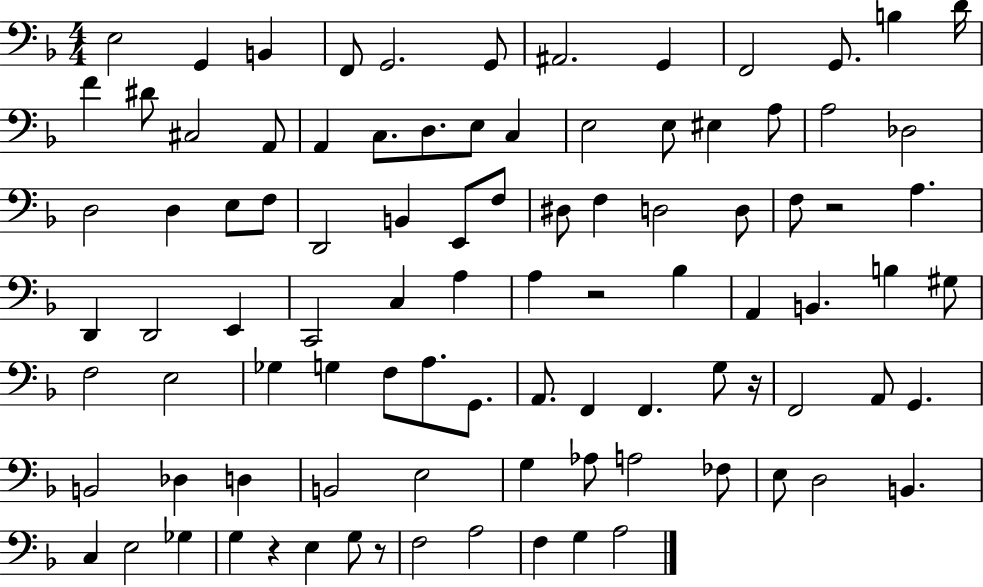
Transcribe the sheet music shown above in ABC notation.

X:1
T:
M:4/4
L:1/8
K:F clef=bass
E,4 G,,2 =B,,2 | F,, G,,6 G,, | ^A,,6 G,,2 | F,,4 G,,3/2 =B,2 D/2 |
F2 ^D ^C,4 A,, | A,,2 C,3/2 D,3/2 E, C,2 | E,4 E, ^E,2 A, | A,4 _D,4 |
D,4 D,2 E, F, | D,,4 =B,,2 E,, F, | ^D, F,2 =D,4 =D, | F, z4 A,3 |
D,,2 D,,4 E,,2 | C,,4 C,2 A,2 | A,2 z4 B,2 | A,,2 =B,,3 =B,2 ^G, |
F,4 E,4 | _G,2 =G,2 F, A,3/2 =G,,3/2 | A,,3/2 F,,2 F,,3 G, z/2 | F,,4 A,, G,,3 |
=B,,4 _D,2 =D,2 | =B,,4 E,4 | G,2 _A, =A,4 _F, | E, D,4 =B,,3 |
C,2 E,4 _G,2 | G,2 z2 E,2 G, z | F,4 A,4 | F,2 G,2 A,4 |]